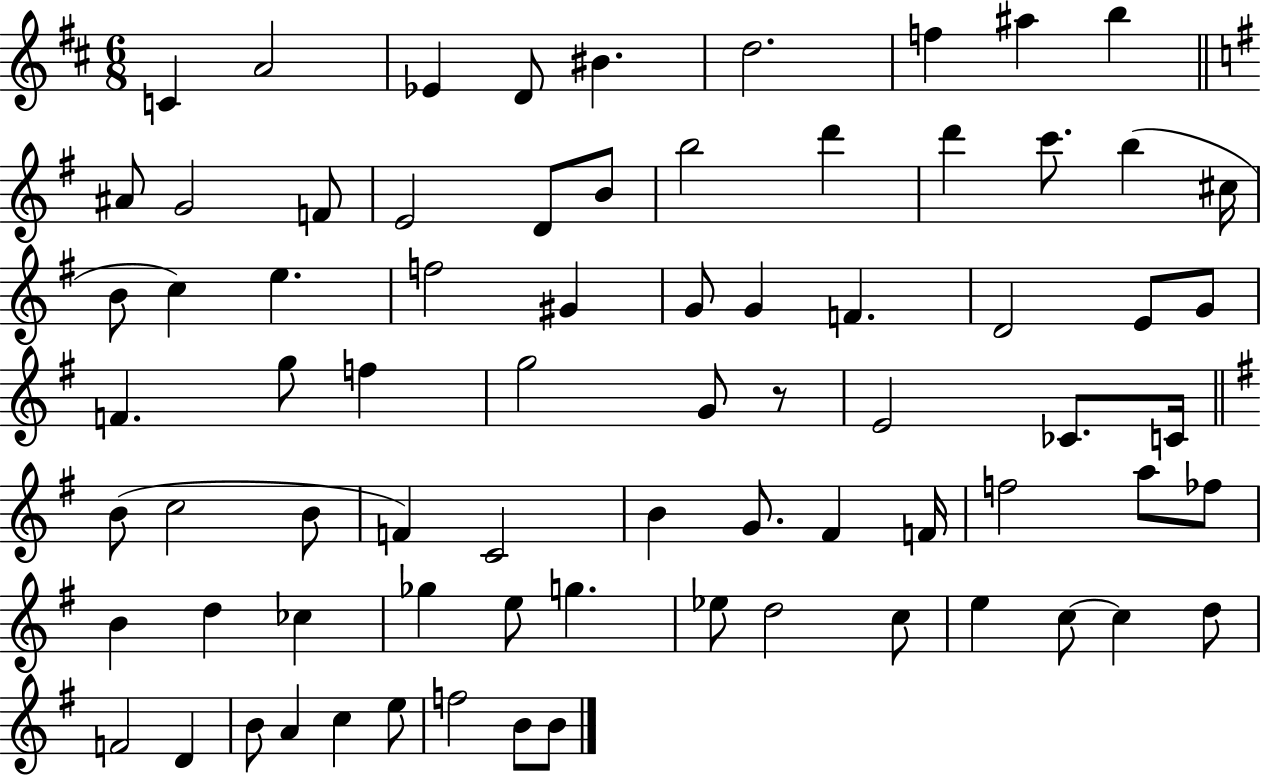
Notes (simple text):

C4/q A4/h Eb4/q D4/e B#4/q. D5/h. F5/q A#5/q B5/q A#4/e G4/h F4/e E4/h D4/e B4/e B5/h D6/q D6/q C6/e. B5/q C#5/s B4/e C5/q E5/q. F5/h G#4/q G4/e G4/q F4/q. D4/h E4/e G4/e F4/q. G5/e F5/q G5/h G4/e R/e E4/h Cb4/e. C4/s B4/e C5/h B4/e F4/q C4/h B4/q G4/e. F#4/q F4/s F5/h A5/e Fb5/e B4/q D5/q Cb5/q Gb5/q E5/e G5/q. Eb5/e D5/h C5/e E5/q C5/e C5/q D5/e F4/h D4/q B4/e A4/q C5/q E5/e F5/h B4/e B4/e